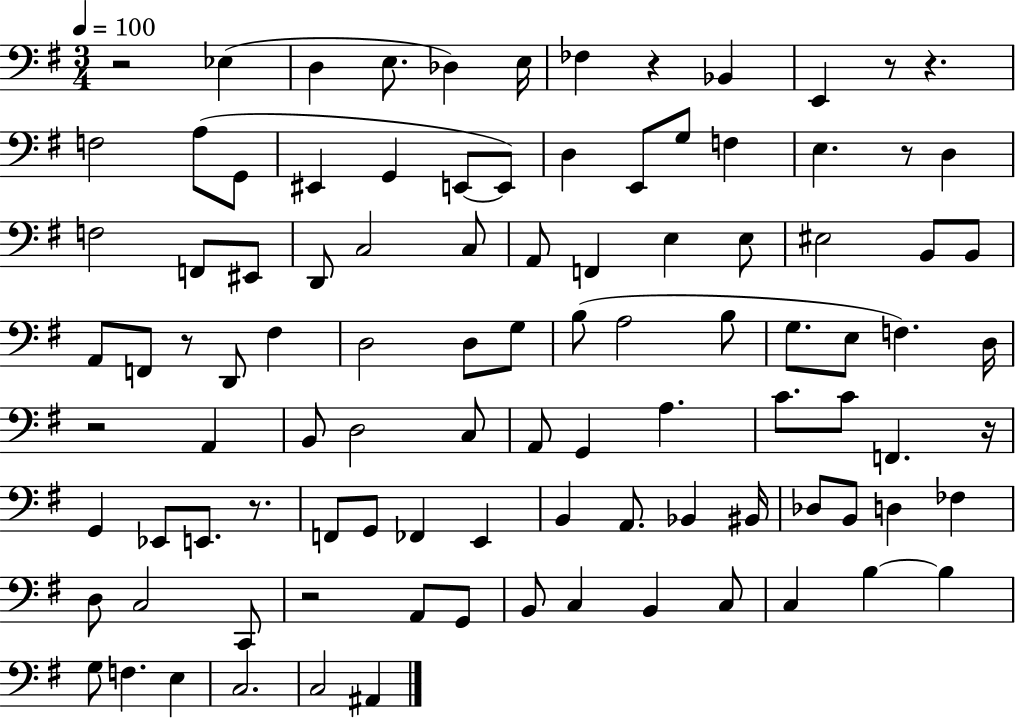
X:1
T:
M:3/4
L:1/8
Q:1/4=100
K:G clef=bass
z4 (_E,2 | D,2 E,3/2 _D,2) E,/2 | _F,2 z2 _B,,2 | E,,2 z z3 |
=F,4 (A, G,, | ^E,,2 G,,2 =E,,- =E,,) | D,2 E,, G, =F,2 | E,3 z D,2 |
=F,4 =F,, ^E,, | D,, C,4 C, | A,, =F,,2 E,2 E, | ^E,4 B,, B,, |
A,, =F,, z D,, ^F,2 | D,4 D, G, | (B, A,4 B, | G,3/2 E, =F,3) D,/2 |
z4 A,,2 | B,, D,4 C, | A,, G,,2 A,3 | C3/2 C =F,,3 z/2 |
G,,2 _E,, =E,,3/2 z3/2 | =F,, G,, _F,,2 E,,2 | B,,2 A,,3/2 _B,,2 ^B,,/2 | _D, B,, =D,2 _F,2 |
D, C,4 C,, | z4 A,, G,, | B,, C,2 B,,2 C, | C,2 B,2- B,2 |
G, =F,3 E,2 | C,6 | C,4 ^A,,2 |]